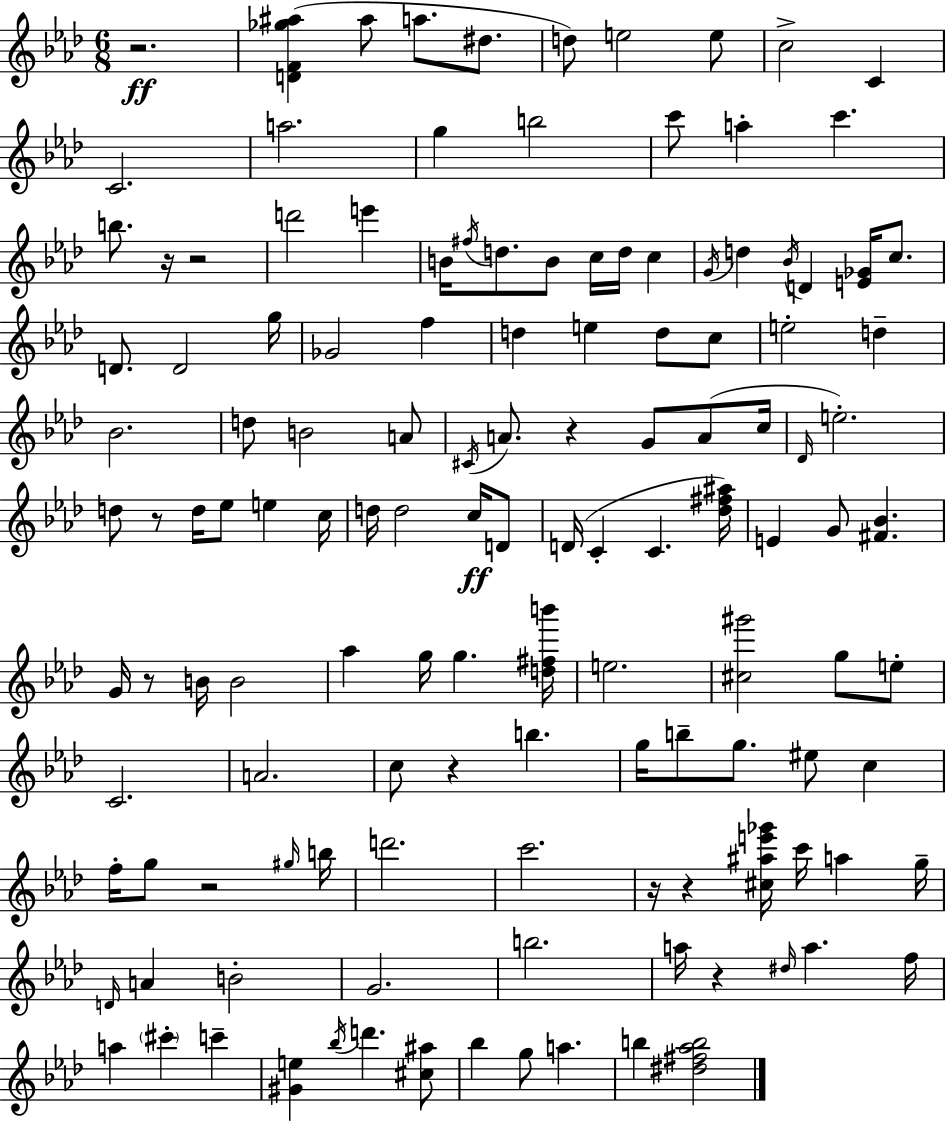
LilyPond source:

{
  \clef treble
  \numericTimeSignature
  \time 6/8
  \key aes \major
  r2.\ff | <d' f' ges'' ais''>4( ais''8 a''8. dis''8. | d''8) e''2 e''8 | c''2-> c'4 | \break c'2. | a''2. | g''4 b''2 | c'''8 a''4-. c'''4. | \break b''8. r16 r2 | d'''2 e'''4 | b'16 \acciaccatura { fis''16 } d''8. b'8 c''16 d''16 c''4 | \acciaccatura { g'16 } d''4 \acciaccatura { bes'16 } d'4 <e' ges'>16 c''8. | \break d'8. d'2 g''16 | ges'2 f''4 | d''4 e''4 d''8 c''8 | e''2-. d''4-- | \break bes'2. | d''8 b'2 a'8 | \acciaccatura { cis'16 } a'8. r4 g'8 a'8( c''16 | \grace { des'16 } e''2.-.) | \break d''8 r8 d''16 ees''8 e''4 c''16 | d''16 d''2 c''16\ff d'8 | d'16( c'4-. c'4. <des'' fis'' ais''>16) | e'4 g'8 <fis' bes'>4. | \break g'16 r8 b'16 b'2 | aes''4 g''16 g''4. <d'' fis'' b'''>16 | e''2. | <cis'' gis'''>2 g''8 e''8-. | \break c'2. | a'2. | c''8 r4 b''4. | g''16 b''8-- g''8. eis''8 c''4 | \break f''16-. g''8 r2 \grace { gis''16 } b''16 | d'''2. | c'''2. | r16 r4 <cis'' ais'' e''' ges'''>16 c'''16 a''4 g''16-- | \break \grace { d'16 } a'4 b'2-. | g'2. | b''2. | a''16 r4 \grace { dis''16 } a''4. f''16 | \break a''4 \parenthesize cis'''4-. c'''4-- | <gis' e''>4 \acciaccatura { bes''16 } d'''4. <cis'' ais''>8 | bes''4 g''8 a''4. | b''4 <dis'' fis'' aes'' b''>2 | \break \bar "|."
}